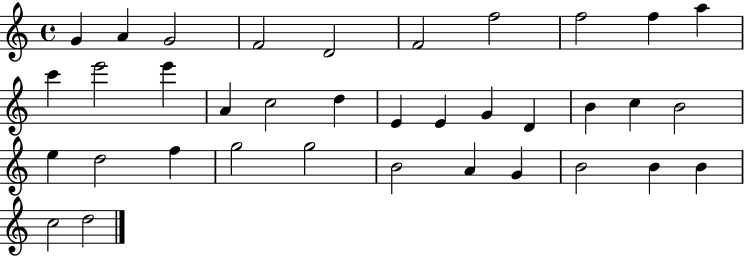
X:1
T:
M:C
L:1/8
K:C
G2 A2 G4 | F4 D4 | F4 f4 | f4 f2 a2 |
c'2 e'4 e'2 | A2 c4 d2 | E2 E2 G2 D2 | B2 c2 B4 |
e2 d4 f2 | g4 g4 | B4 A2 G2 | B4 B2 B2 |
c4 d4 |]